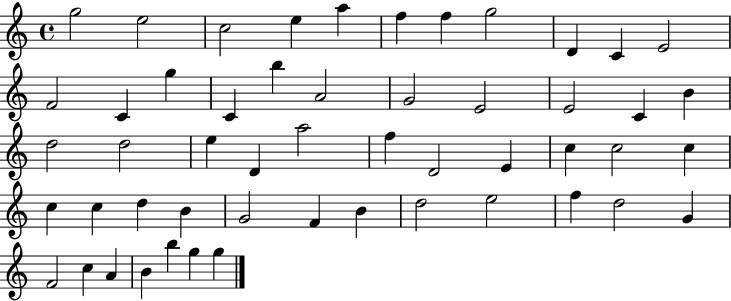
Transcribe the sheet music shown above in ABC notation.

X:1
T:
M:C
L:1/8
K:C
g4 e4 | c4 e2 a2 | f2 f2 g4 | D2 C2 E4 |
F4 C2 g2 | C2 b2 A4 | G4 E4 | E4 C2 B2 |
d4 d4 | e2 D2 a4 | f2 D4 E2 | c2 c4 c2 |
c2 c2 d2 B2 | G4 F2 B2 | d4 e4 | f2 d4 G2 |
F4 c2 A2 | B2 b2 g2 g2 |]